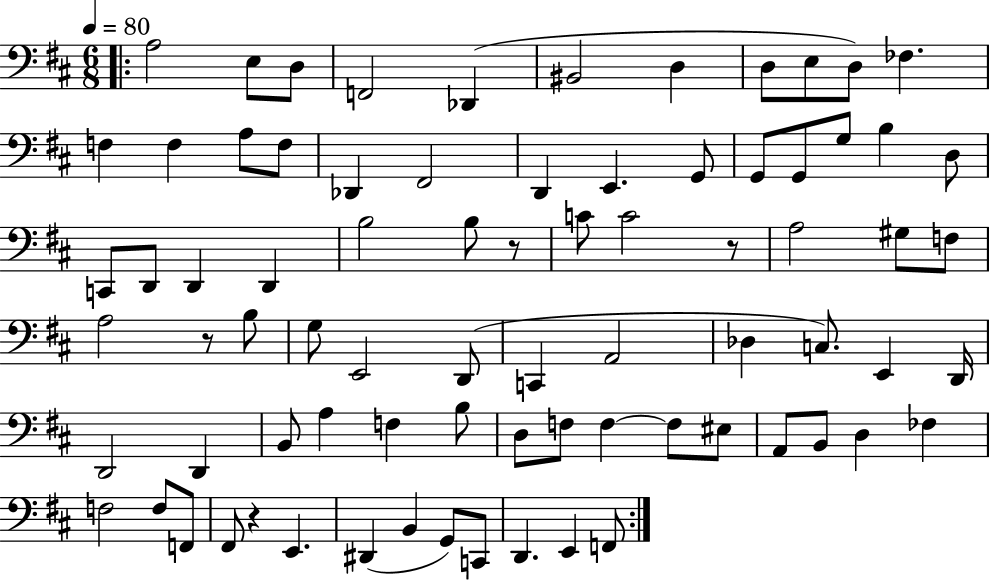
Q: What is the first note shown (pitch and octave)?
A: A3